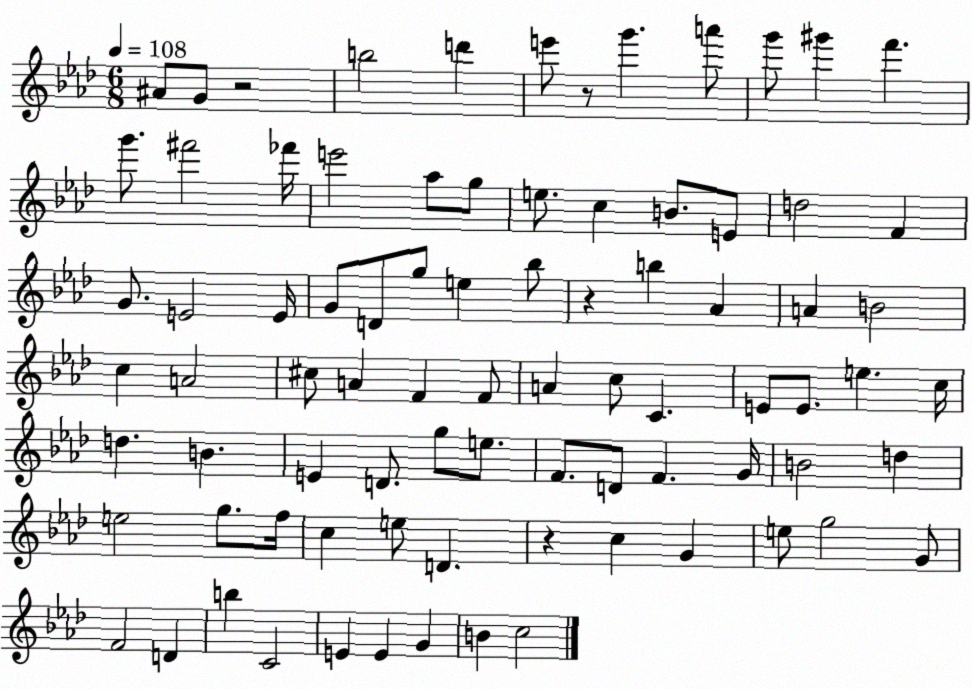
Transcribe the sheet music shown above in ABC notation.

X:1
T:
M:6/8
L:1/8
Q:1/4=108
K:Ab
^A G z4 | =b4 =d'2 | =e' z g'3 =a' | g' ^g'2 f'3 |
g'3/2 ^f'4 _f'/2 | =e'4 a g | =e3/2 c2 =B3/2 =E | =d4 F2 |
G3/2 =E4 =E/2 | G =D g =e2 b | z2 =b2 A2 | =A2 =B4 |
c2 =A4 | ^c =A2 F2 F | =A2 c C3 | =E =E3/2 =e3 c/2 |
=d3 =B3 | =E2 =D3/2 g =e3/2 | F3/2 =D F3 G/2 | =B4 =d2 |
=e4 g3/2 f/2 | c2 =e =D3 | z2 c2 G2 | =e g4 G |
F4 =D2 | =b2 C4 | =E2 =E2 G2 | =B2 c4 |]